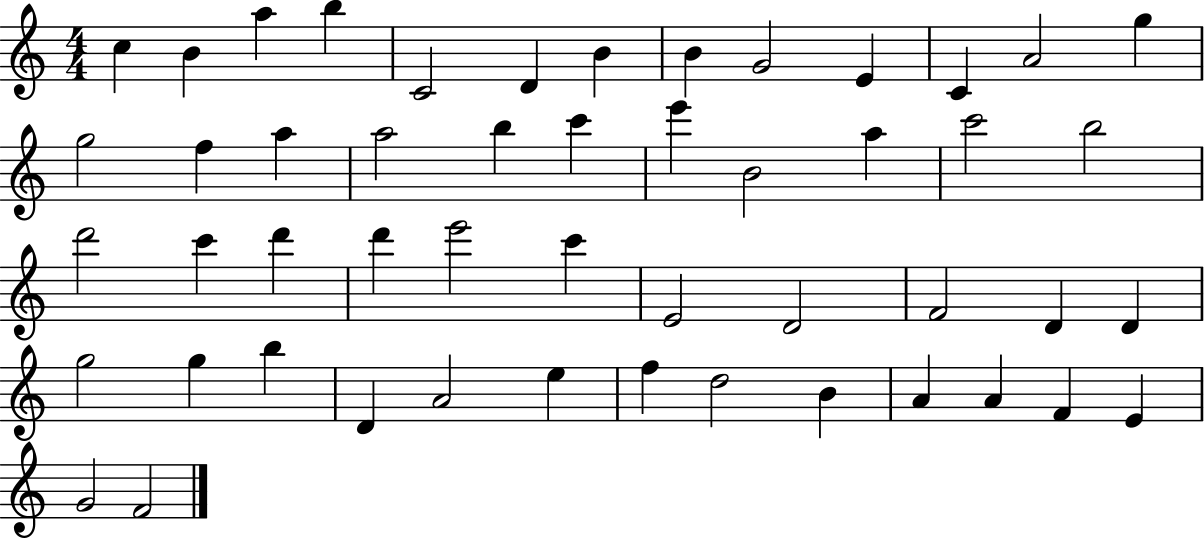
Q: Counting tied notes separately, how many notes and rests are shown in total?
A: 50